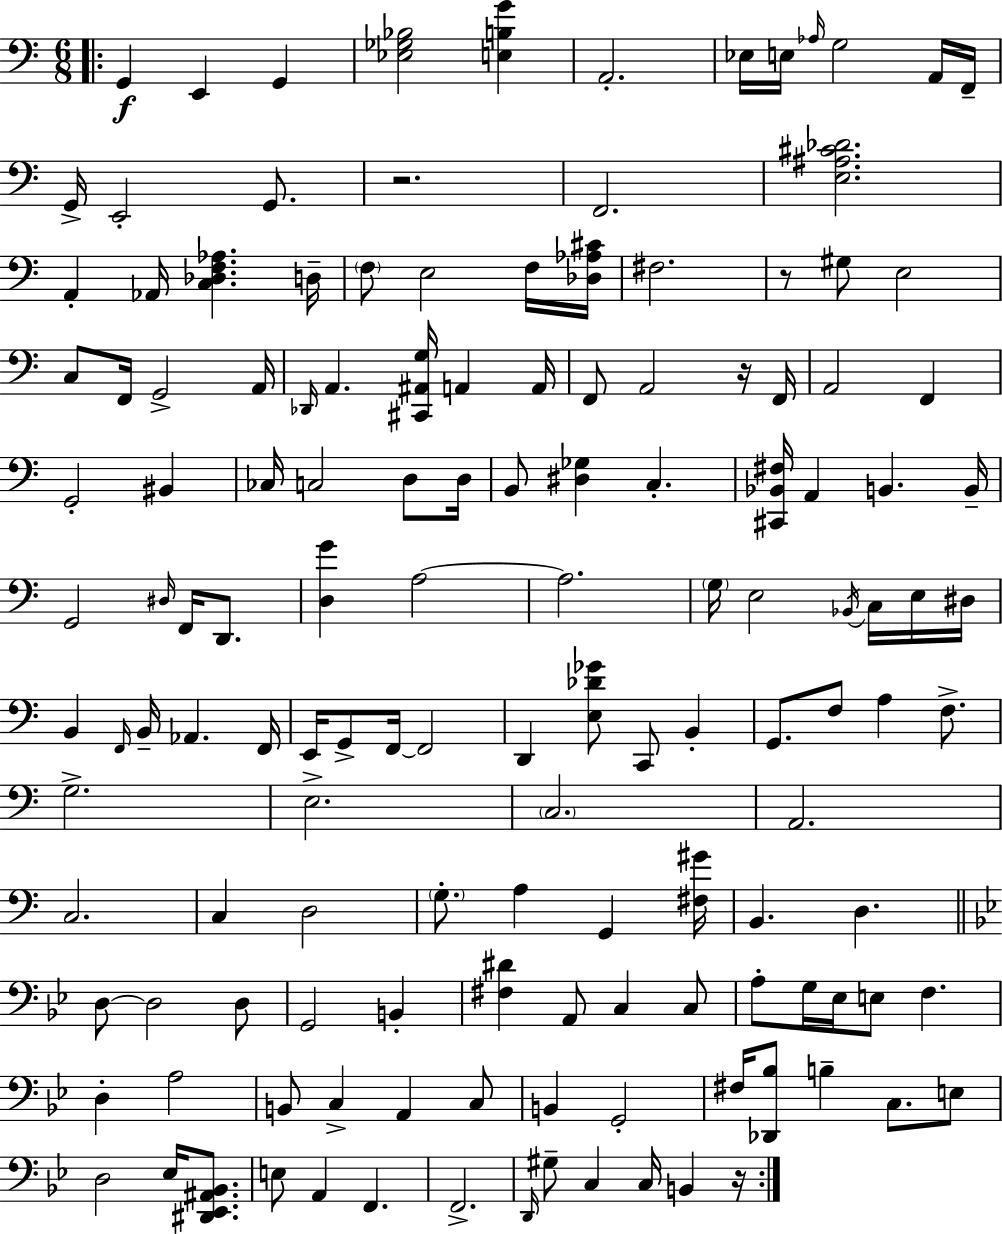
X:1
T:
M:6/8
L:1/8
K:C clef=bass
|: !f!G,,2 E,,2 G,,2 | [_E,_G,_B,]4 [=E,=B,=G]2 | .A,,6 | _E,/2 =E,/2 {_A,/2} G,4 =A,,/2 !tenuto!F,,/2 |
!accent!G,,/2 .E,,4 G,,3/2 | z6 | F,,6 | [E,^A,^C_D]6 |
.A,,2 _A,,/2 [C,_D,F,_A,]3 !tenuto!=D,/2 | F, E,4 F,/2 [_D,_A,^C]/2 | ^F,6 | z ^G, E,4 |
C, F,,/2 !accent!G,,4 A,,/2 | {_D,,/2} A,,3 [^C,,^A,,G,]/2 =A,,2 =A,,/2 | F,, A,,4 z/2 F,,/2 | A,,4 F,,2 |
.G,,4 ^B,,2 | _C,/2 =C,4 D, D,/2 | B,, [^D,_G,]2 .C,3 | [^C,,_B,,^F,]/2 A,,2 =B,,3 !tenuto!=B,,/2 |
G,,4 {^D,/2} F,,/2 =D,,3/2 | [D,G]2 A,4- | A,6 | G,/2 E,4 {/_B,,/2} C,/2 E,/2 ^D,/2 |
B,,2 {F,,/2} !tenuto!B,,/2 _A,,3 F,,/2 | E,,/2 !accent!G,, F,,/2- F,,4 | D,,2 [E,_D_G] C,, .B,,2 | G,,3/2 F, A,2 !accent!F,3/2 |
!accent!G,6 | !accent!E,6 | C,6 | A,,6 |
C,6 | C,2 D,4 | .G,3/2 A,2 G,,2 [^F,^G]/2 | B,,3 D,3 ||
K:Bb clef=bass
D,- D,4 D, | G,,4 .=B,,2 | [^F,^D]2 A,, C,2 C, | .A, G,/2 E,/2 =E, F,3 |
.D,2 A,4 | =B,, !accent!C,2 A,,2 C, | =B,,2 .G,,4 | ^F,/2 [_D,,B,] !tenuto!=B,2 C,3/2 =E, |
D,4 E,/2 [^D,,E,,^A,,B,,]3/2 | =E, A,,2 F,,3 | !accent!F,,6 | {D,,/2} !tenuto!^G, C,2 C,/2 =B,,2 z/2 :|